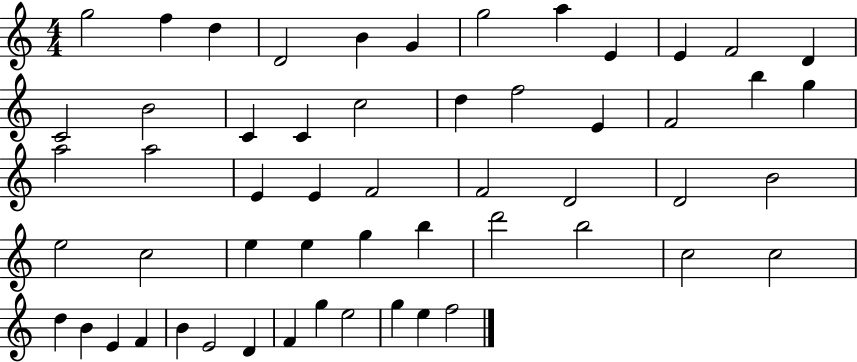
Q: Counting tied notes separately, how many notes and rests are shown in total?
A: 55